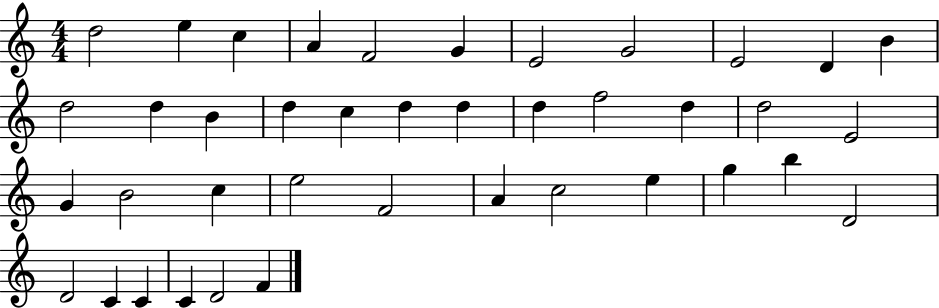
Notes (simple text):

D5/h E5/q C5/q A4/q F4/h G4/q E4/h G4/h E4/h D4/q B4/q D5/h D5/q B4/q D5/q C5/q D5/q D5/q D5/q F5/h D5/q D5/h E4/h G4/q B4/h C5/q E5/h F4/h A4/q C5/h E5/q G5/q B5/q D4/h D4/h C4/q C4/q C4/q D4/h F4/q